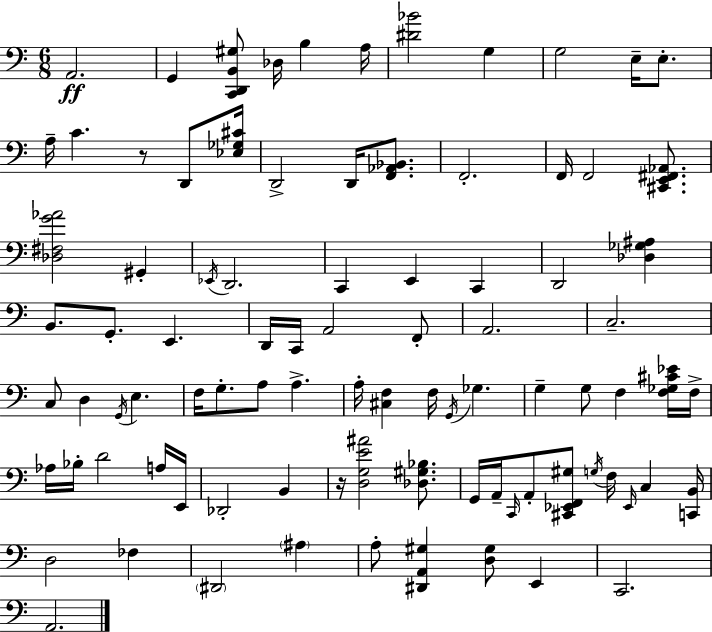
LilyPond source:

{
  \clef bass
  \numericTimeSignature
  \time 6/8
  \key c \major
  a,2.\ff | g,4 <c, d, b, gis>8 des16 b4 a16 | <dis' bes'>2 g4 | g2 e16-- e8.-. | \break a16-- c'4. r8 d,8 <ees ges cis'>16 | d,2-> d,16 <f, aes, bes,>8. | f,2.-. | f,16 f,2 <cis, e, fis, aes,>8. | \break <des fis g' aes'>2 gis,4-. | \acciaccatura { ees,16 } d,2. | c,4 e,4 c,4 | d,2 <des ges ais>4 | \break b,8. g,8.-. e,4. | d,16 c,16 a,2 f,8-. | a,2. | c2.-- | \break c8 d4 \acciaccatura { g,16 } e4. | f16 g8.-. a8 a4.-> | a16-. <cis f>4 f16 \acciaccatura { g,16 } ges4. | g4-- g8 f4 <f ges cis' ees'>16 f16-> | \break aes16 bes16-. d'2 a16 e,16 | des,2-. b,4 | r16 <d g e' ais'>2 <des gis bes>8. | g,16 a,16-- \grace { c,16 } a,8-. <cis, ees, f, gis>8 \acciaccatura { g16 } f16 \grace { ees,16 } c4 <c, b,>16 | \break d2 fes4 | \parenthesize dis,2 \parenthesize ais4 | a8-. <dis, a, gis>4 <d gis>8 e,4 | c,2. | \break a,2. | \bar "|."
}